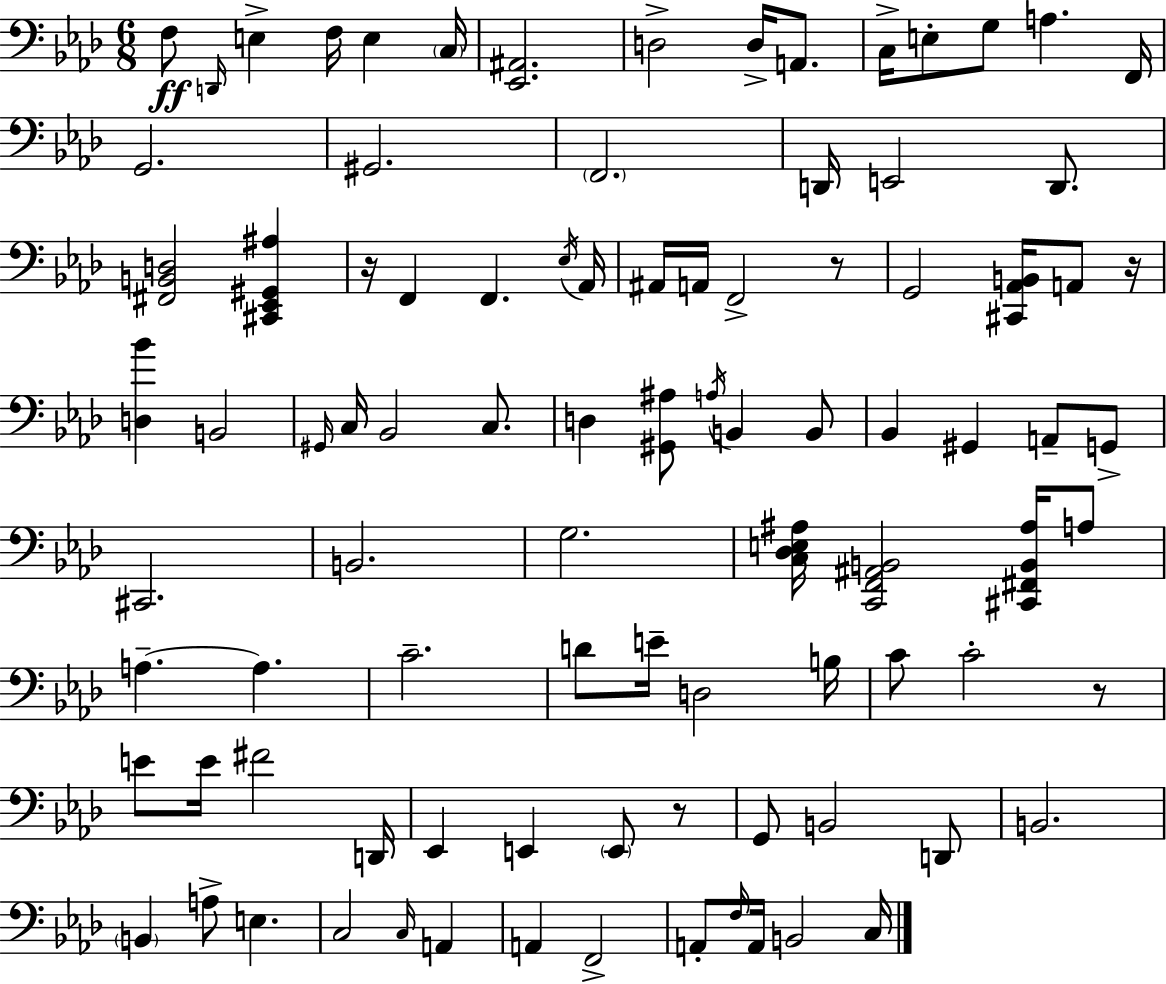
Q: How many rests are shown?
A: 5